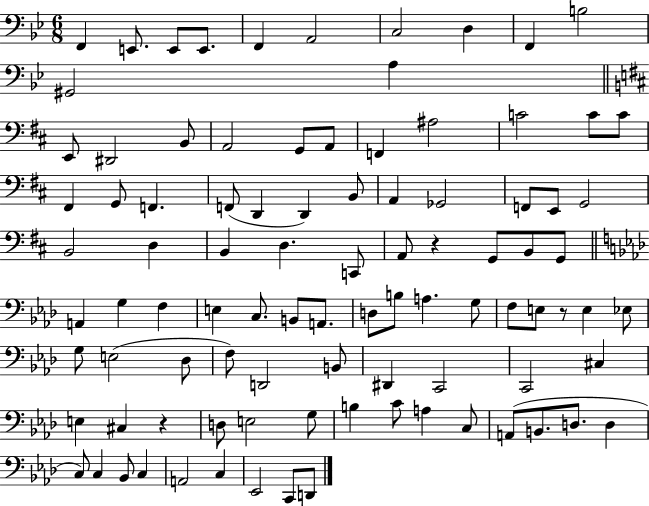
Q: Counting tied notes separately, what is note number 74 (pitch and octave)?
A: G3